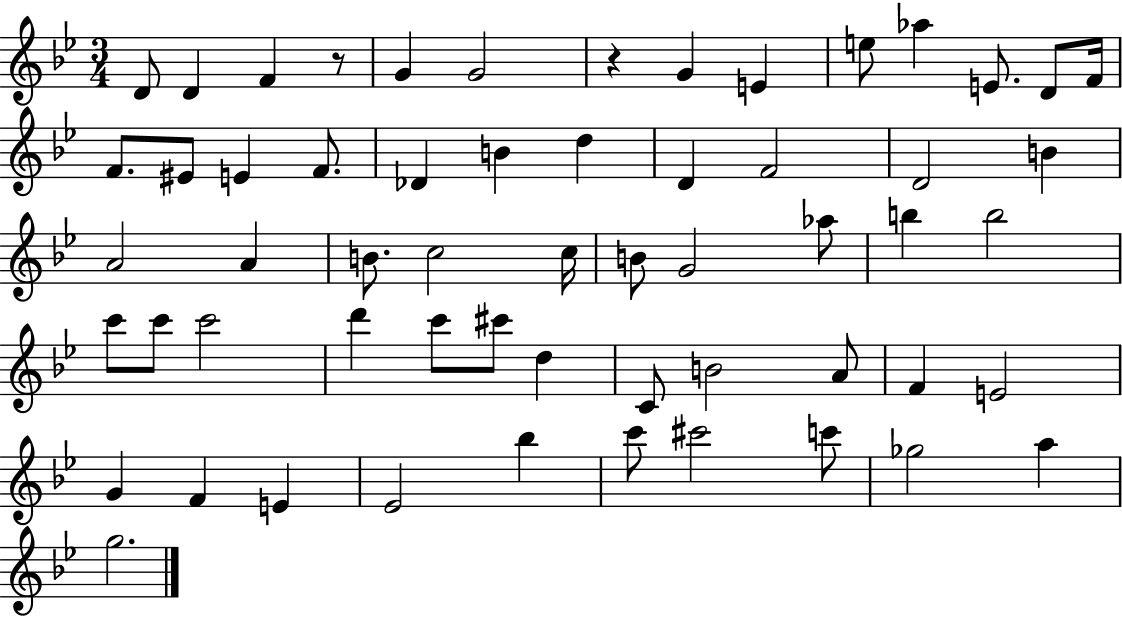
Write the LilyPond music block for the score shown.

{
  \clef treble
  \numericTimeSignature
  \time 3/4
  \key bes \major
  d'8 d'4 f'4 r8 | g'4 g'2 | r4 g'4 e'4 | e''8 aes''4 e'8. d'8 f'16 | \break f'8. eis'8 e'4 f'8. | des'4 b'4 d''4 | d'4 f'2 | d'2 b'4 | \break a'2 a'4 | b'8. c''2 c''16 | b'8 g'2 aes''8 | b''4 b''2 | \break c'''8 c'''8 c'''2 | d'''4 c'''8 cis'''8 d''4 | c'8 b'2 a'8 | f'4 e'2 | \break g'4 f'4 e'4 | ees'2 bes''4 | c'''8 cis'''2 c'''8 | ges''2 a''4 | \break g''2. | \bar "|."
}